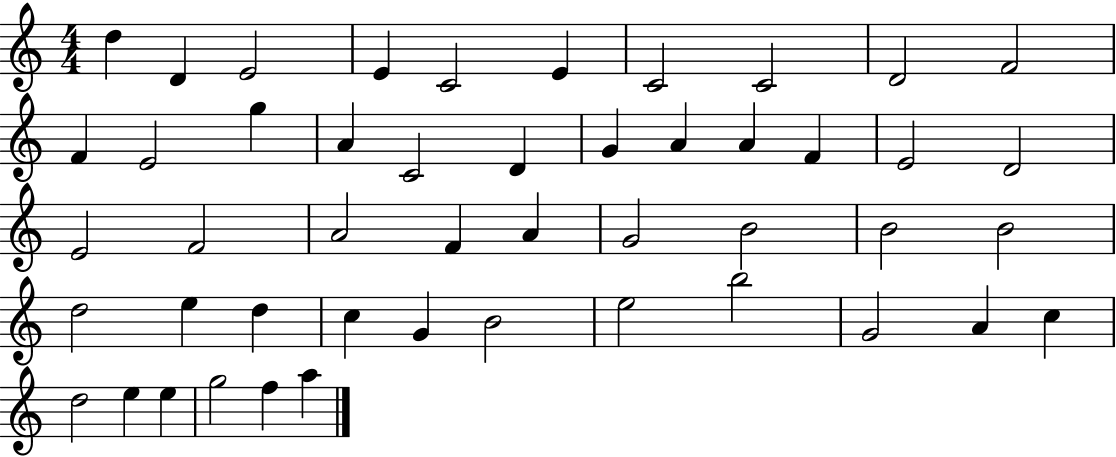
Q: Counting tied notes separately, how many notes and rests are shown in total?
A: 48